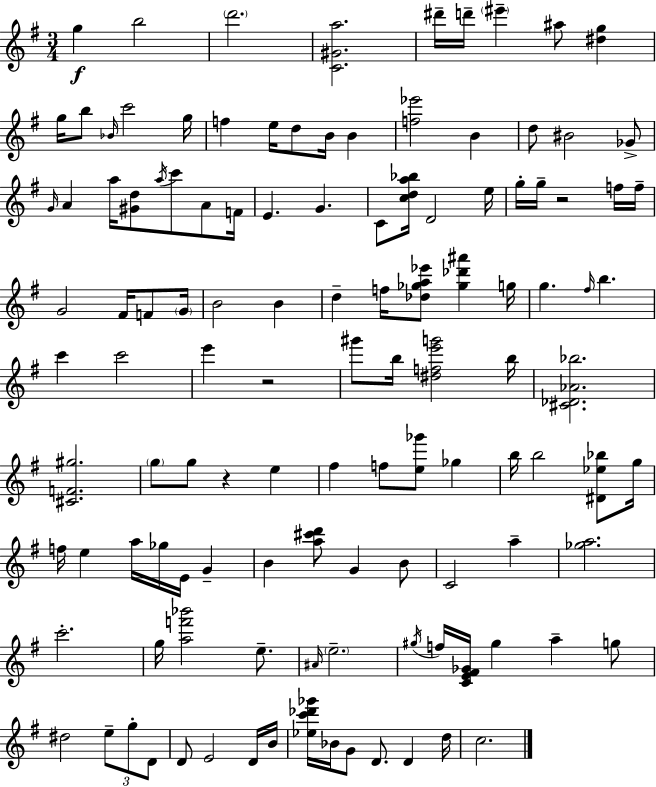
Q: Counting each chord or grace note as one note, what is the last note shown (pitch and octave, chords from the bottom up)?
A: C5